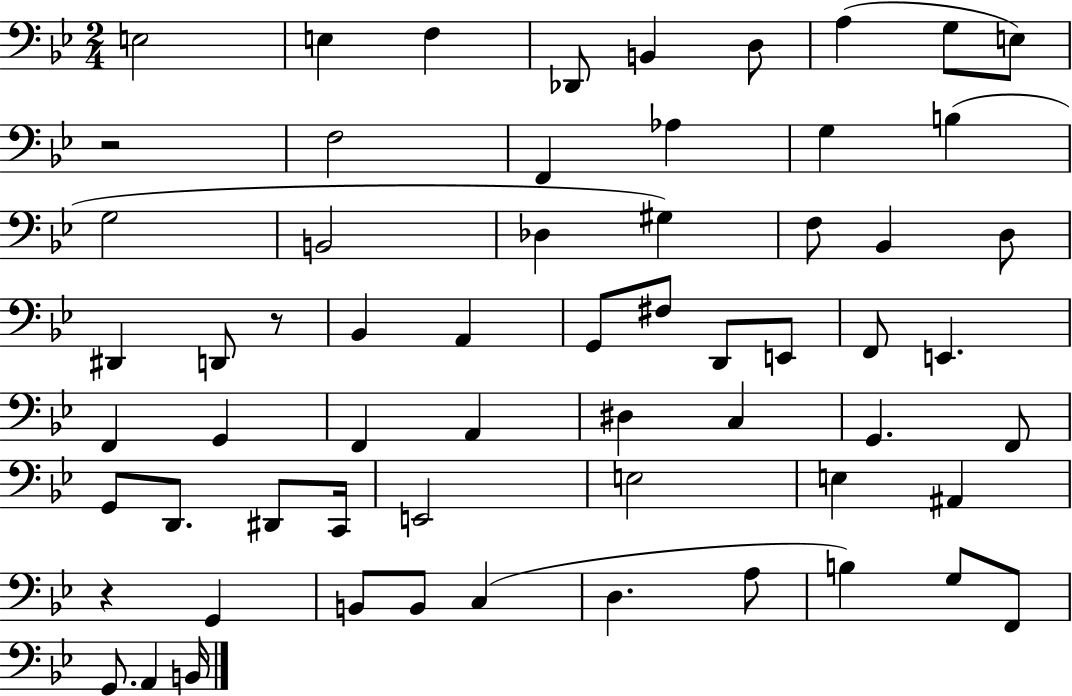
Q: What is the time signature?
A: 2/4